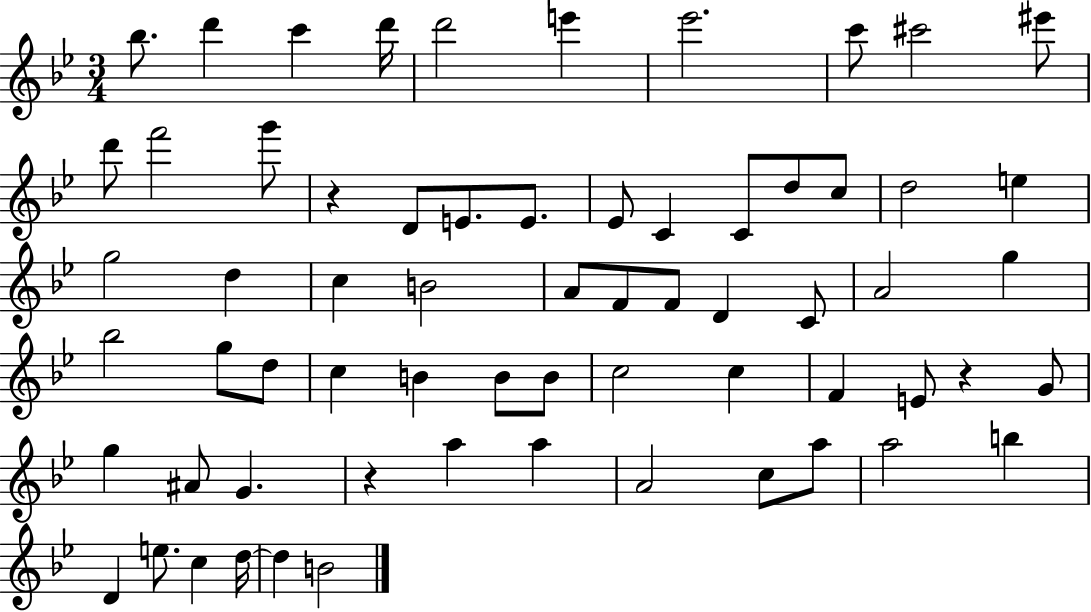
{
  \clef treble
  \numericTimeSignature
  \time 3/4
  \key bes \major
  bes''8. d'''4 c'''4 d'''16 | d'''2 e'''4 | ees'''2. | c'''8 cis'''2 eis'''8 | \break d'''8 f'''2 g'''8 | r4 d'8 e'8. e'8. | ees'8 c'4 c'8 d''8 c''8 | d''2 e''4 | \break g''2 d''4 | c''4 b'2 | a'8 f'8 f'8 d'4 c'8 | a'2 g''4 | \break bes''2 g''8 d''8 | c''4 b'4 b'8 b'8 | c''2 c''4 | f'4 e'8 r4 g'8 | \break g''4 ais'8 g'4. | r4 a''4 a''4 | a'2 c''8 a''8 | a''2 b''4 | \break d'4 e''8. c''4 d''16~ | d''4 b'2 | \bar "|."
}